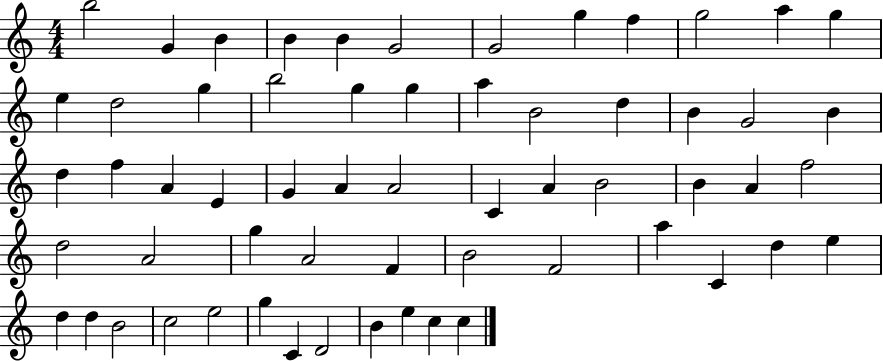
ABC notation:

X:1
T:
M:4/4
L:1/8
K:C
b4 G2 B2 | B2 B2 G4 | G4 g2 f2 | g4 a2 g2 |
e2 d4 g2 | b4 g2 g2 | a2 B4 d2 | B2 G4 B2 |
d2 f2 A2 E2 | G2 A2 A4 | C2 A2 B4 | B2 A2 f4 |
d4 A4 | g2 A4 F2 | B4 F4 | a2 C2 d2 e2 |
d2 d2 B4 | c4 e4 | g2 C2 D4 | B2 e2 c2 c2 |]